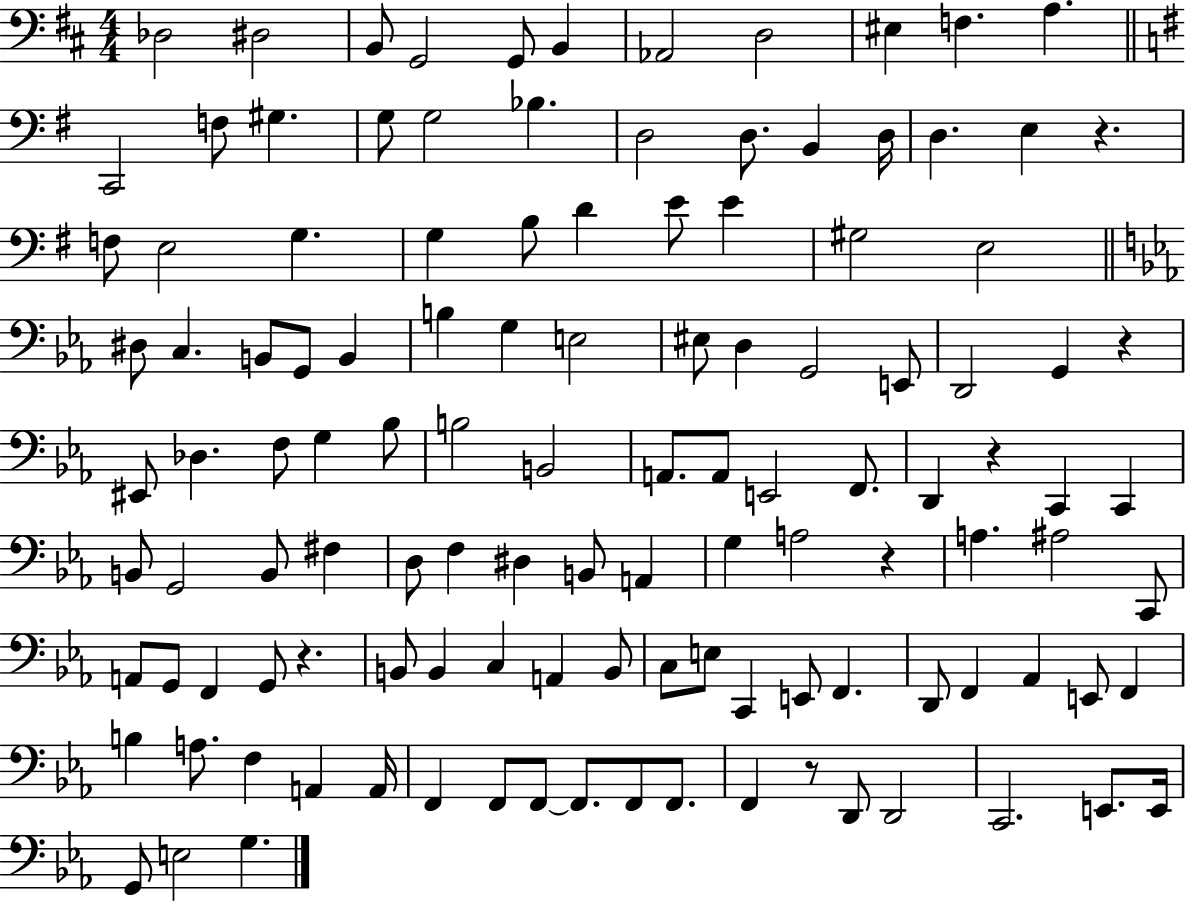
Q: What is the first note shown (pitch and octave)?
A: Db3